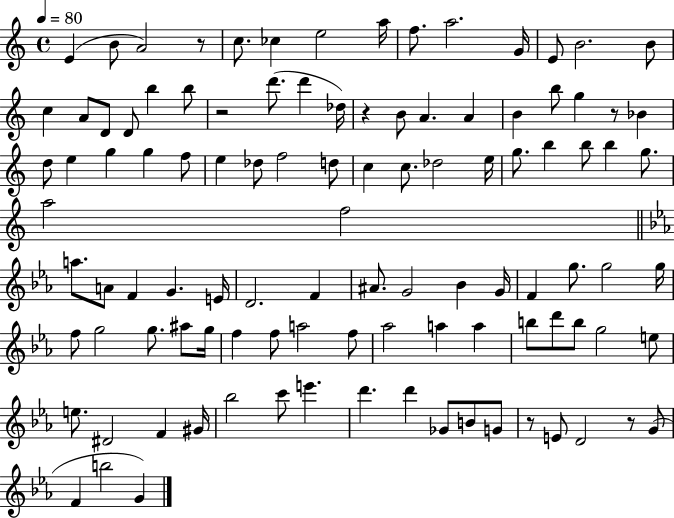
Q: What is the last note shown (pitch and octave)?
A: G4